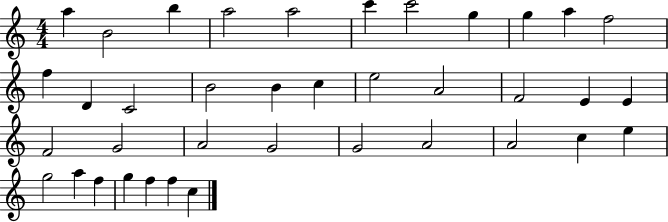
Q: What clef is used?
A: treble